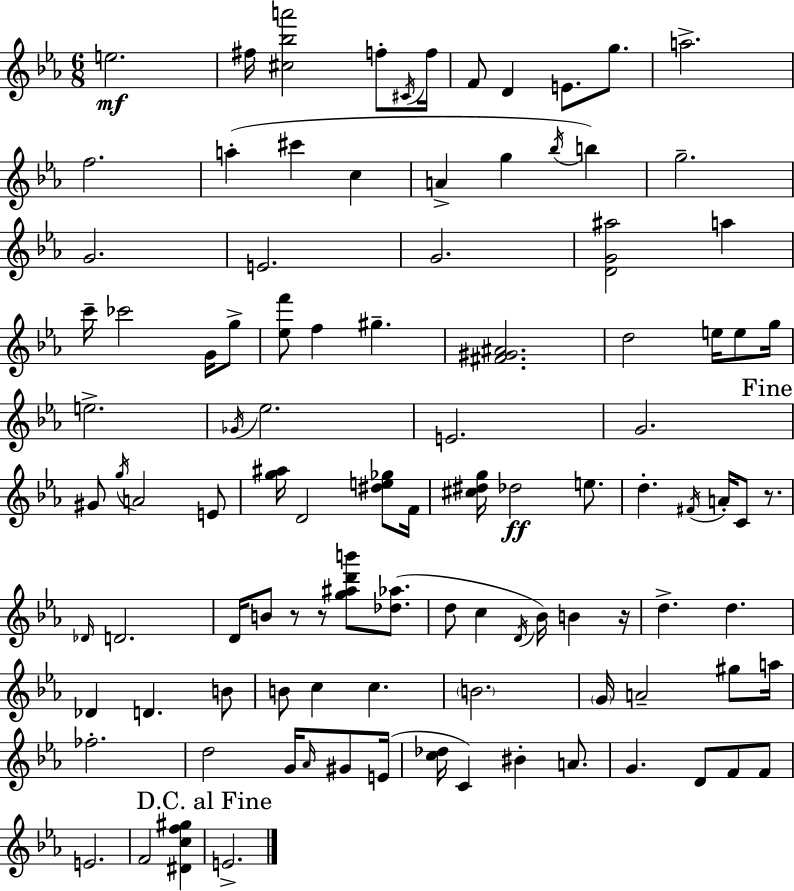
X:1
T:
M:6/8
L:1/8
K:Eb
!mf!=e6 | ^f/2 [^cb=a']4 .=f {/^C/2} =f/2 | F D2 =E3/2 g3/2 | !accent!=a6 |
f6 | (.=a2 ^c'2 =c2 | !accent!=A2 g2 {/b/2} =b2) | !tenuto!g6 |
G6 | =E6 | G6 | [DG^a]4 =a2 |
!tenuto!c'/2 _c'4 G/2 !accent!g | [ef'] f2 !tenuto!^g3 | [^F^G^A]6 | d4 =e/2 =e g/2 |
!accent!=e6 | {/_G/2} e6 | =E6 | G6 "^Fine"|
^G {/=g/2} =A4 =E | [g^a]/2 D4 [^d=e_g] F/2 | [^c^dg]/2 !ff!_d4 =e3/2 | .d3 {/^F/2} .=A/2 C z3/2 |
{_D/2} =D6 | D/2 =B z z [g^ad'=b'] ([_d_a]3/2 | d c2 {/D/2} B/2) =B2 z/2 | !accent!d3 d3 |
_D2 =D3 =B | =B c2 c3 | =B6 | G/2 !tenuto!=A4 ^g =a/2 |
._f6 | d4 G/2 {A/2} ^G (=E/2 | [c_d]/2 C2) .^B2 =A3/2 | G3 D F F |
=E6 | F4 [^Dcf^g]2 | !accent!=E6 "^D.C. al Fine"|]